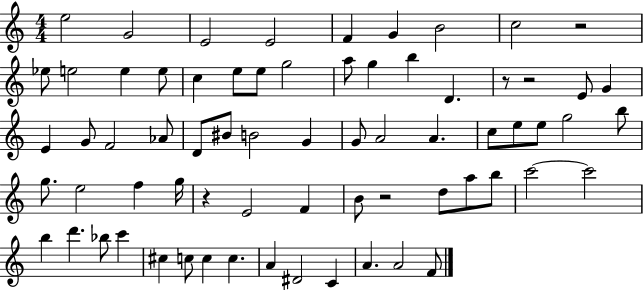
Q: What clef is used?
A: treble